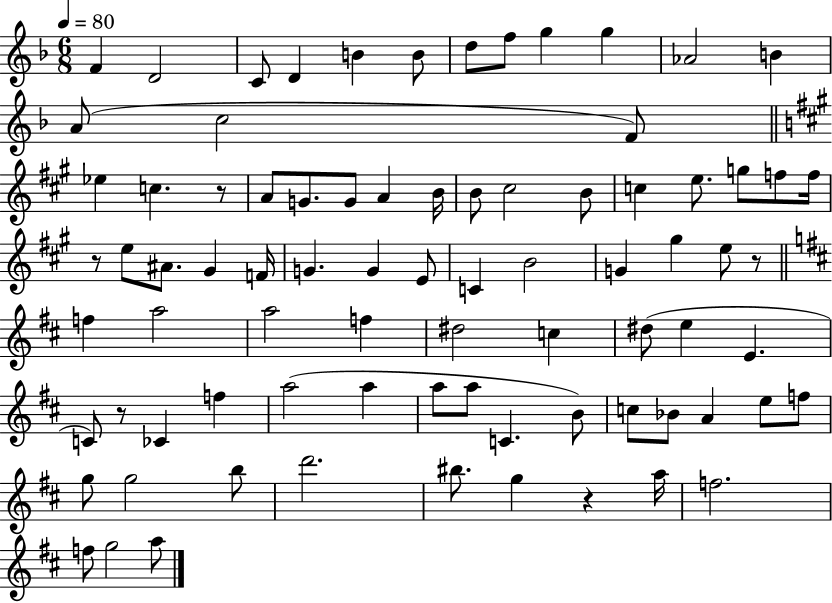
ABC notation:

X:1
T:
M:6/8
L:1/8
Q:1/4=80
K:F
F2 D4 | C D2 =B2 =B | d f g2 g2 | _A4 =B2 |
(A c4 F) ||
K:A
_e2 =c3 z | A =G3/2 =G A2 B/2 | B c4 B | =c2 e3/2 =g =f =f/2 |
z e ^A3/2 G2 =F/2 | =G3 =G2 E | =C2 B4 | =G2 ^g2 e z ||
K:D
=f2 a4 | a4 =f2 | ^d4 =c2 | (^d e2 E3 |
=C) z _C2 =f2 | (a4 a2 | a a =C3 B) | =c _B A2 e =f |
g g4 b | d'6 | ^b3/2 g2 z2 a/2 | =f6 |
=f g4 a |]